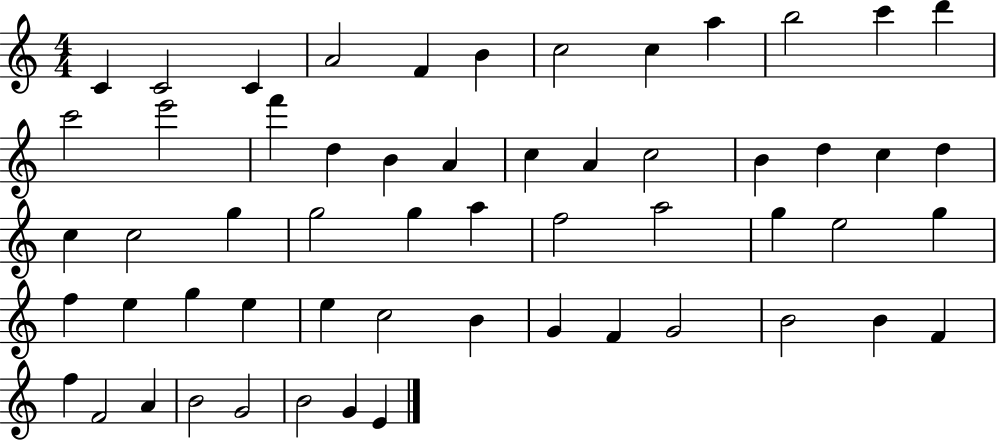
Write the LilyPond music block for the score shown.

{
  \clef treble
  \numericTimeSignature
  \time 4/4
  \key c \major
  c'4 c'2 c'4 | a'2 f'4 b'4 | c''2 c''4 a''4 | b''2 c'''4 d'''4 | \break c'''2 e'''2 | f'''4 d''4 b'4 a'4 | c''4 a'4 c''2 | b'4 d''4 c''4 d''4 | \break c''4 c''2 g''4 | g''2 g''4 a''4 | f''2 a''2 | g''4 e''2 g''4 | \break f''4 e''4 g''4 e''4 | e''4 c''2 b'4 | g'4 f'4 g'2 | b'2 b'4 f'4 | \break f''4 f'2 a'4 | b'2 g'2 | b'2 g'4 e'4 | \bar "|."
}